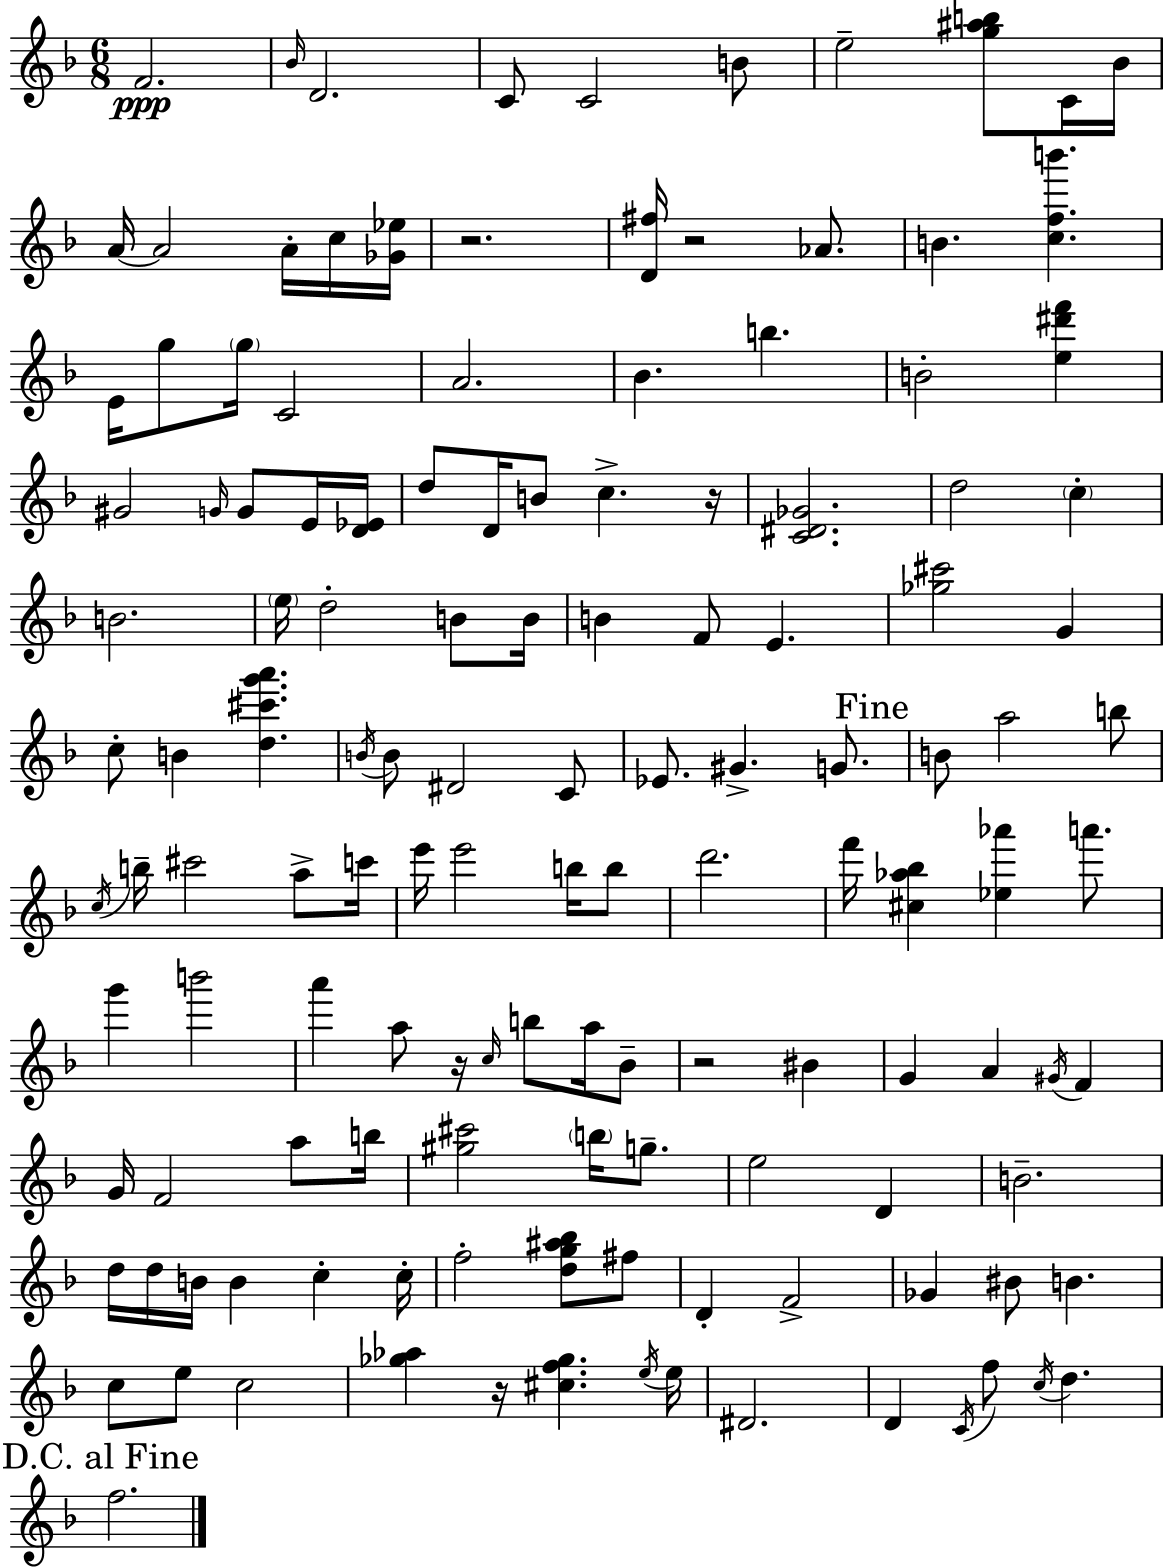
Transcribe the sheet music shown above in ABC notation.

X:1
T:
M:6/8
L:1/8
K:F
!ppp!F6 | {B/2} D6 | C C4 =B | !tenuto!e4 [g^a=b] C/2 _B/2 |
A/2- A4 .A/2 c/2 [_G_e]/2 | z6 | [D^f]/2 z4 _A3/2 | =B3 [cf=b']3 |
E/2 g g/2 C4 | A6 | B3 =b3 | .=B4 [e^d'f']2 |
^G4 {=G/2} =G E/2 [D_E]/2 | d D/2 =B !accent!c3 z/2 | [C^D_G]6 | d4 .c2 |
=B6 | e/2 .d4 =B =B/2 | =B2 F E3 | [_g^c']4 =G2 |
.c =B2 [d^c'g'a']3 | {/=B/2} =B ^D4 C | _E3/2 !accent!^G3 =G3/2 "^Fine"| =B a4 =b |
{/c/2} !tenuto!=b/2 ^c'4 !accent!a =c'/2 | e'/2 e'4 =b/2 =b | d'6 | f'/2 [^c_ab]2 [_e_a']2 =a'3/2 |
g'2 =b'4 | a'2 a z/2 {c/2} =b a/2 !tenuto!_B | z4 ^B2 | G2 A2 {/^G/2} F2 |
G/2 F4 a =b/2 | [^g^c']4 =b/2 !tenuto!=g3/2 | e4 D2 | !tenuto!=B6 |
d/2 d/2 =B/2 =B2 .c2 .c/2 | .f4 [dg^ab] ^f | .D2 !accent!F4 | _G2 ^B =B3 |
c e c4 | [_g_a]2 z/2 [^cf_g]3 {/e/2} e/2 | ^D6 | D2 {/C/2} f {/c/2} d3 |
f6 "^D.C. al Fine"|]